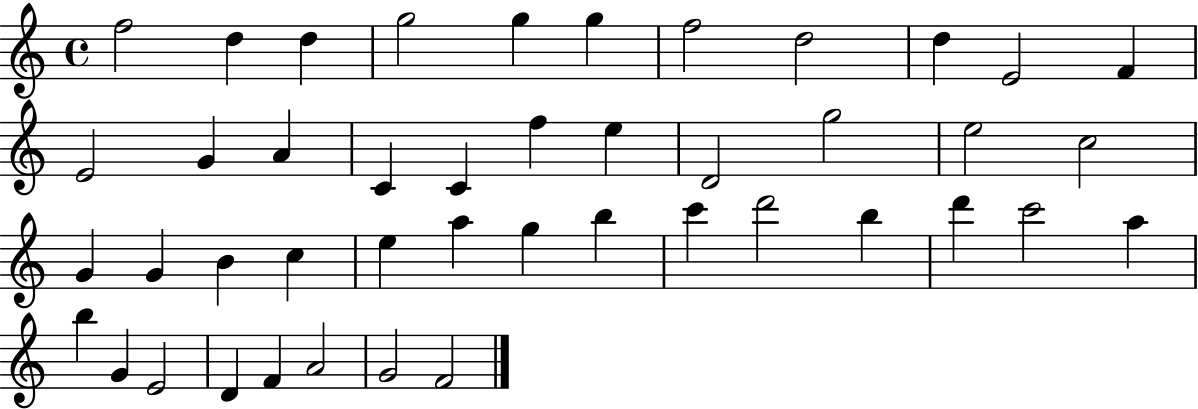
X:1
T:
M:C
L:1/8
K:C
f4 d2 d2 | g4 g2 g2 | f4 d4 | d2 E4 F2 |
E4 G2 A2 | C2 C2 f2 e2 | D4 g4 | e4 c4 |
G2 G2 B2 c2 | e2 a2 g2 b2 | c'2 d'4 b2 | d'2 c'4 a2 |
b2 G2 E4 | D2 F2 A4 | G4 F4 |]